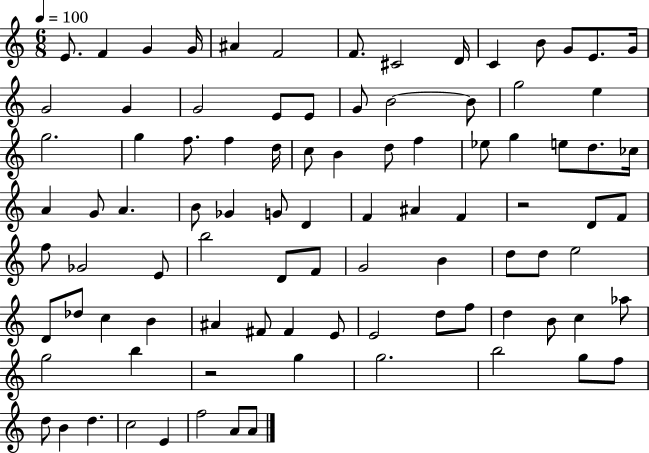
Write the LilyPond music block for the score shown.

{
  \clef treble
  \numericTimeSignature
  \time 6/8
  \key c \major
  \tempo 4 = 100
  e'8. f'4 g'4 g'16 | ais'4 f'2 | f'8. cis'2 d'16 | c'4 b'8 g'8 e'8. g'16 | \break g'2 g'4 | g'2 e'8 e'8 | g'8 b'2~ b'8 | g''2 e''4 | \break g''2. | g''4 f''8. f''4 d''16 | c''8 b'4 d''8 f''4 | ees''8 g''4 e''8 d''8. ces''16 | \break a'4 g'8 a'4. | b'8 ges'4 g'8 d'4 | f'4 ais'4 f'4 | r2 d'8 f'8 | \break f''8 ges'2 e'8 | b''2 d'8 f'8 | g'2 b'4 | d''8 d''8 e''2 | \break d'8 des''8 c''4 b'4 | ais'4 fis'8 fis'4 e'8 | e'2 d''8 f''8 | d''4 b'8 c''4 aes''8 | \break g''2 b''4 | r2 g''4 | g''2. | b''2 g''8 f''8 | \break d''8 b'4 d''4. | c''2 e'4 | f''2 a'8 a'8 | \bar "|."
}